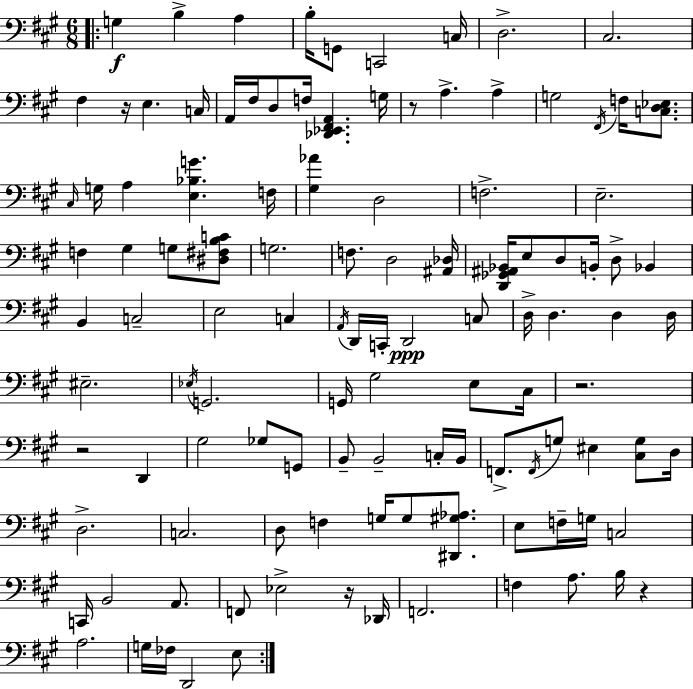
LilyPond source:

{
  \clef bass
  \numericTimeSignature
  \time 6/8
  \key a \major
  \repeat volta 2 { \bar ".|:" g4\f b4-> a4 | b16-. g,8 c,2 c16 | d2.-> | cis2. | \break fis4 r16 e4. c16 | a,16 fis16 d8 f16 <des, ees, fis, a,>4. g16 | r8 a4.-> a4-> | g2 \acciaccatura { fis,16 } f16 <c d ees>8. | \break \grace { cis16 } g16 a4 <e bes g'>4. f16 | <gis aes'>4 d2 | f2.-> | e2.-- | \break f4 gis4 g8 <dis fis b c'>8 | g2. | f8. d2 <ais, des>16 | <d, ges, ais, bes,>16 e8 d8 b,16-. d8-> bes,4 | \break b,4 c2-- | e2 c4 | \acciaccatura { a,16 } d,16 c,16-. d,2\ppp c8 | d16-> d4. d4 d16 | \break eis2.-- | \acciaccatura { ees16 } g,2. | g,16 gis2 e8 cis16 | r2. | \break r2 d,4 | gis2 ges8 g,8 | b,8-- b,2-- c16-. b,16 | f,8.-> \acciaccatura { f,16 } g8 eis4 <cis g>8 d16 | \break d2.-> | c2. | d8 f4 g16 g8 <dis, gis aes>8. | e8 f16-- g16 c2 | \break c,16 b,2 a,8. | f,8 ees2-> r16 des,16 | f,2. | f4 a8. b16 r4 | \break a2. | g16 fes16 d,2 e8 | }
}